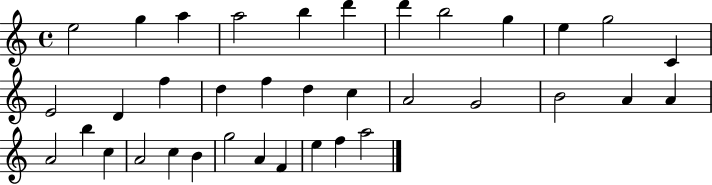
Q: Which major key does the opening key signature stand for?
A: C major